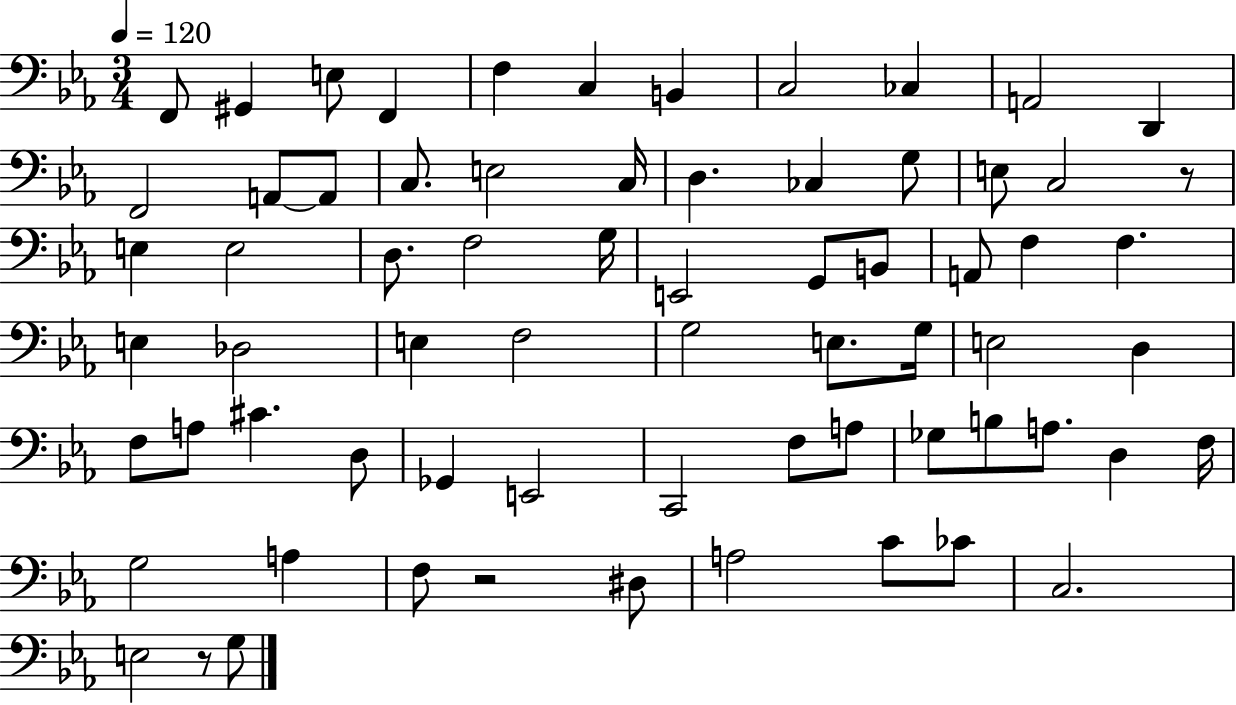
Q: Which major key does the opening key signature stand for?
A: Eb major